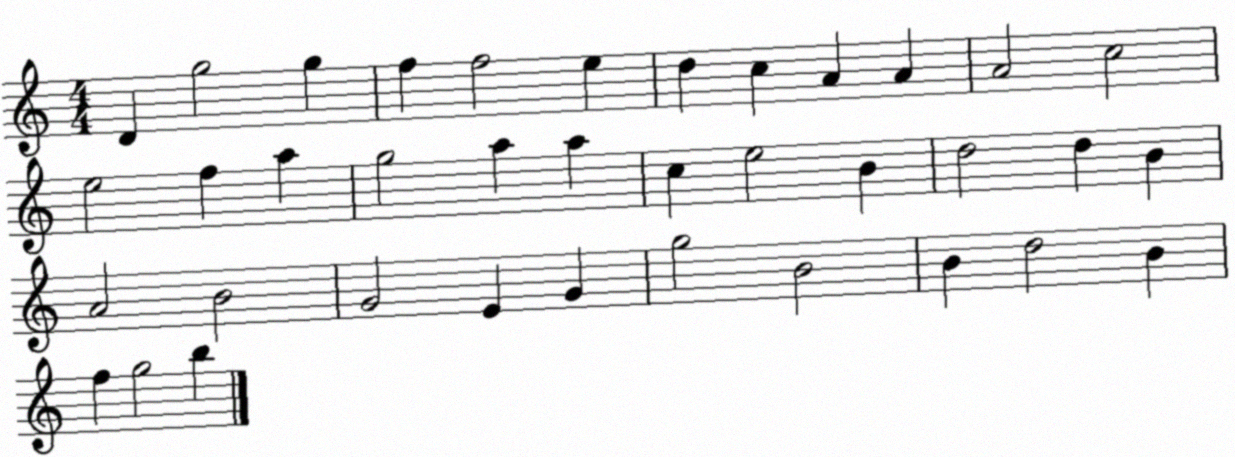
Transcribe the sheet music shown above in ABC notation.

X:1
T:
M:4/4
L:1/8
K:C
D2 g4 g2 | f2 f4 e2 | d2 c2 A2 A2 | A4 c4 |
e4 f2 a2 | g4 a2 a2 | c2 e4 B2 | d4 d2 B2 |
A4 B4 | G4 E2 G2 | g4 B4 | B2 d4 B2 |
f2 g4 b2 |]